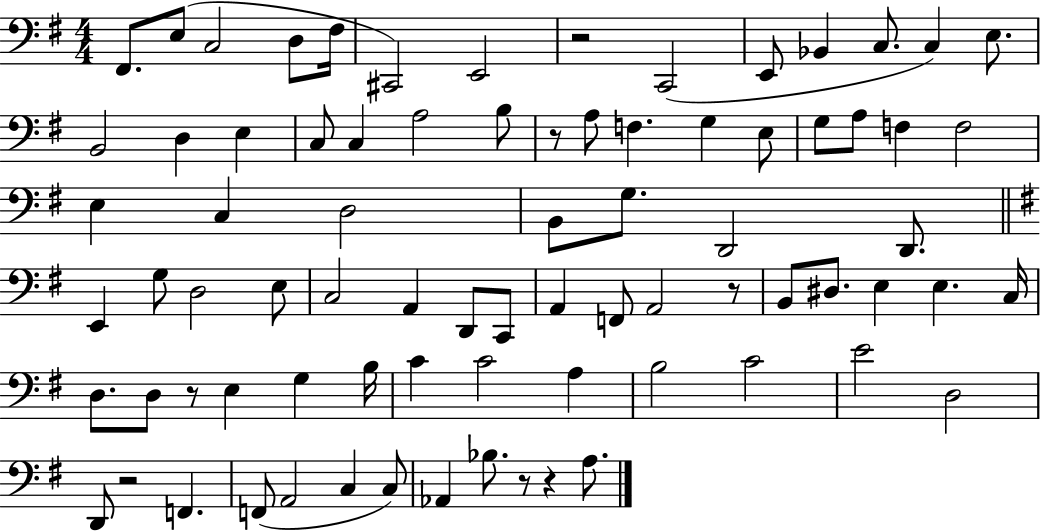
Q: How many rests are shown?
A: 7